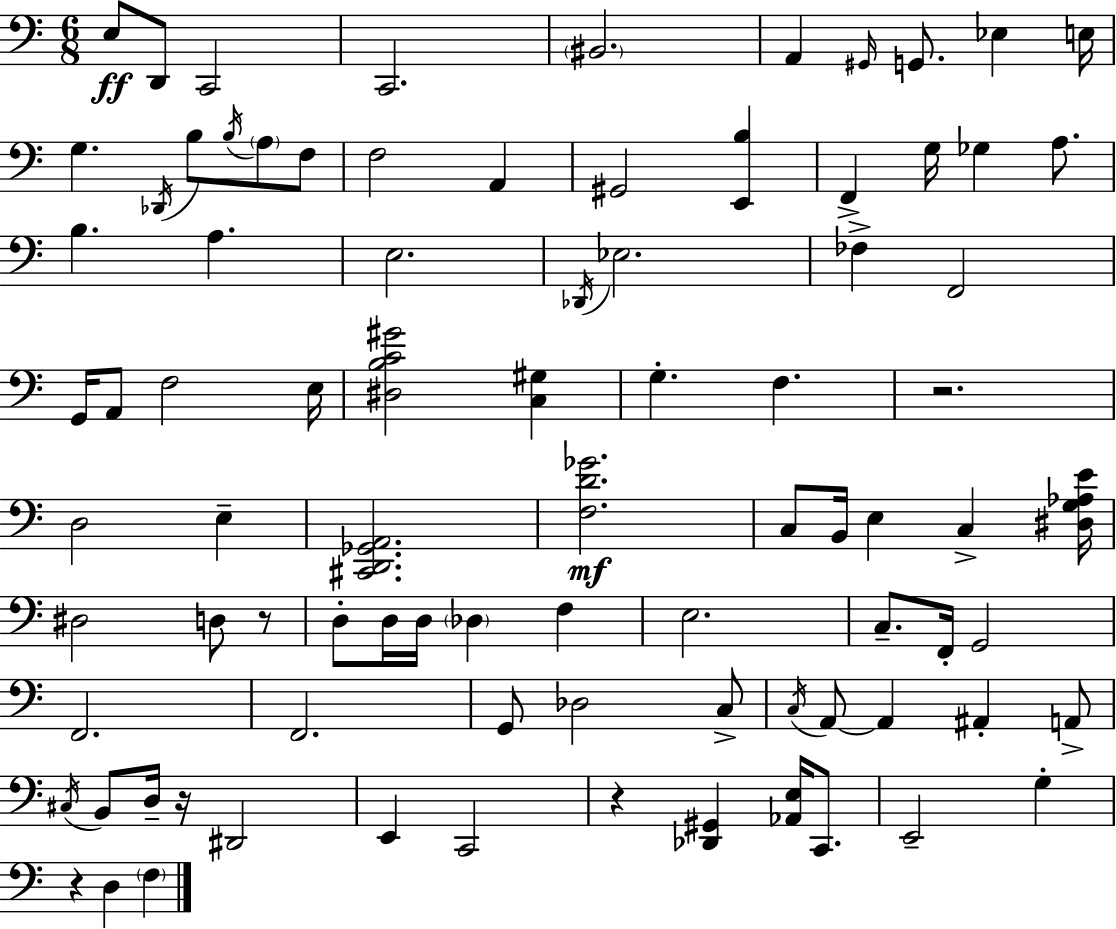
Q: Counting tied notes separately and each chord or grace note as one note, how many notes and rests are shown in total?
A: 87